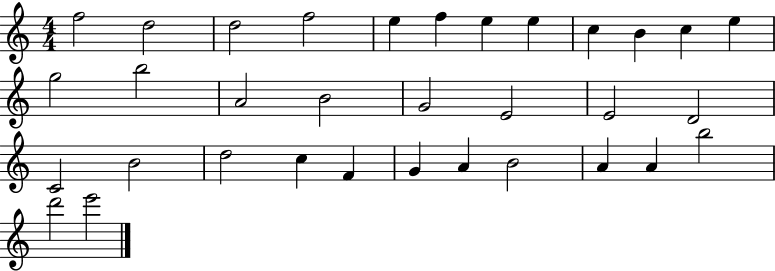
X:1
T:
M:4/4
L:1/8
K:C
f4 d4 | d4 f4 | e2 f2 e2 e2 | c2 B2 c2 e2 |
g4 b4 | A4 B4 | G4 E4 | E4 D4 |
C4 B4 | d4 c2 F2 | G2 A2 B4 | A2 A2 b4 |
d'4 e'4 |]